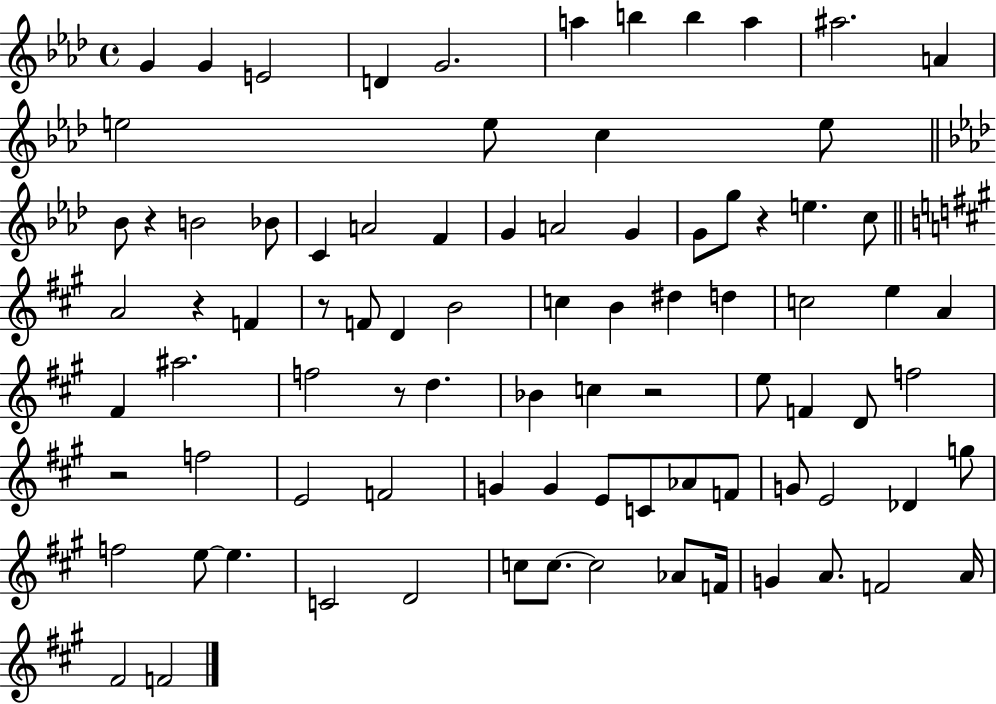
X:1
T:
M:C
L:1/8
K:Ab
G2 G2 =E4 | =D2 G6 | =a2 =b2 =b2 =a2 | ^a6 =A2 |
=e4 =e c2 =e ||
K:Ab
B z2 =B4 _B | C2 =A4 F2 | G2 =A4 G2 | G g z2 =e3 c ||
K:A
A4 z2 =F2 | z =F D2 B4 | =c2 B2 ^d2 =d2 | =c4 e2 A2 |
F2 ^a6 | =f4 z d3 | _B2 =c2 z4 | e =F2 D =f4 |
z4 =f4 | E4 =F4 | =G2 =G2 E =C _A =F | =G E4 _D2 =g |
=f4 e- e3 | =C4 D4 | =c =c3/2- =c4 _A =F/2 | =G2 A3/2 =F4 A/2 |
F4 =F4 |]